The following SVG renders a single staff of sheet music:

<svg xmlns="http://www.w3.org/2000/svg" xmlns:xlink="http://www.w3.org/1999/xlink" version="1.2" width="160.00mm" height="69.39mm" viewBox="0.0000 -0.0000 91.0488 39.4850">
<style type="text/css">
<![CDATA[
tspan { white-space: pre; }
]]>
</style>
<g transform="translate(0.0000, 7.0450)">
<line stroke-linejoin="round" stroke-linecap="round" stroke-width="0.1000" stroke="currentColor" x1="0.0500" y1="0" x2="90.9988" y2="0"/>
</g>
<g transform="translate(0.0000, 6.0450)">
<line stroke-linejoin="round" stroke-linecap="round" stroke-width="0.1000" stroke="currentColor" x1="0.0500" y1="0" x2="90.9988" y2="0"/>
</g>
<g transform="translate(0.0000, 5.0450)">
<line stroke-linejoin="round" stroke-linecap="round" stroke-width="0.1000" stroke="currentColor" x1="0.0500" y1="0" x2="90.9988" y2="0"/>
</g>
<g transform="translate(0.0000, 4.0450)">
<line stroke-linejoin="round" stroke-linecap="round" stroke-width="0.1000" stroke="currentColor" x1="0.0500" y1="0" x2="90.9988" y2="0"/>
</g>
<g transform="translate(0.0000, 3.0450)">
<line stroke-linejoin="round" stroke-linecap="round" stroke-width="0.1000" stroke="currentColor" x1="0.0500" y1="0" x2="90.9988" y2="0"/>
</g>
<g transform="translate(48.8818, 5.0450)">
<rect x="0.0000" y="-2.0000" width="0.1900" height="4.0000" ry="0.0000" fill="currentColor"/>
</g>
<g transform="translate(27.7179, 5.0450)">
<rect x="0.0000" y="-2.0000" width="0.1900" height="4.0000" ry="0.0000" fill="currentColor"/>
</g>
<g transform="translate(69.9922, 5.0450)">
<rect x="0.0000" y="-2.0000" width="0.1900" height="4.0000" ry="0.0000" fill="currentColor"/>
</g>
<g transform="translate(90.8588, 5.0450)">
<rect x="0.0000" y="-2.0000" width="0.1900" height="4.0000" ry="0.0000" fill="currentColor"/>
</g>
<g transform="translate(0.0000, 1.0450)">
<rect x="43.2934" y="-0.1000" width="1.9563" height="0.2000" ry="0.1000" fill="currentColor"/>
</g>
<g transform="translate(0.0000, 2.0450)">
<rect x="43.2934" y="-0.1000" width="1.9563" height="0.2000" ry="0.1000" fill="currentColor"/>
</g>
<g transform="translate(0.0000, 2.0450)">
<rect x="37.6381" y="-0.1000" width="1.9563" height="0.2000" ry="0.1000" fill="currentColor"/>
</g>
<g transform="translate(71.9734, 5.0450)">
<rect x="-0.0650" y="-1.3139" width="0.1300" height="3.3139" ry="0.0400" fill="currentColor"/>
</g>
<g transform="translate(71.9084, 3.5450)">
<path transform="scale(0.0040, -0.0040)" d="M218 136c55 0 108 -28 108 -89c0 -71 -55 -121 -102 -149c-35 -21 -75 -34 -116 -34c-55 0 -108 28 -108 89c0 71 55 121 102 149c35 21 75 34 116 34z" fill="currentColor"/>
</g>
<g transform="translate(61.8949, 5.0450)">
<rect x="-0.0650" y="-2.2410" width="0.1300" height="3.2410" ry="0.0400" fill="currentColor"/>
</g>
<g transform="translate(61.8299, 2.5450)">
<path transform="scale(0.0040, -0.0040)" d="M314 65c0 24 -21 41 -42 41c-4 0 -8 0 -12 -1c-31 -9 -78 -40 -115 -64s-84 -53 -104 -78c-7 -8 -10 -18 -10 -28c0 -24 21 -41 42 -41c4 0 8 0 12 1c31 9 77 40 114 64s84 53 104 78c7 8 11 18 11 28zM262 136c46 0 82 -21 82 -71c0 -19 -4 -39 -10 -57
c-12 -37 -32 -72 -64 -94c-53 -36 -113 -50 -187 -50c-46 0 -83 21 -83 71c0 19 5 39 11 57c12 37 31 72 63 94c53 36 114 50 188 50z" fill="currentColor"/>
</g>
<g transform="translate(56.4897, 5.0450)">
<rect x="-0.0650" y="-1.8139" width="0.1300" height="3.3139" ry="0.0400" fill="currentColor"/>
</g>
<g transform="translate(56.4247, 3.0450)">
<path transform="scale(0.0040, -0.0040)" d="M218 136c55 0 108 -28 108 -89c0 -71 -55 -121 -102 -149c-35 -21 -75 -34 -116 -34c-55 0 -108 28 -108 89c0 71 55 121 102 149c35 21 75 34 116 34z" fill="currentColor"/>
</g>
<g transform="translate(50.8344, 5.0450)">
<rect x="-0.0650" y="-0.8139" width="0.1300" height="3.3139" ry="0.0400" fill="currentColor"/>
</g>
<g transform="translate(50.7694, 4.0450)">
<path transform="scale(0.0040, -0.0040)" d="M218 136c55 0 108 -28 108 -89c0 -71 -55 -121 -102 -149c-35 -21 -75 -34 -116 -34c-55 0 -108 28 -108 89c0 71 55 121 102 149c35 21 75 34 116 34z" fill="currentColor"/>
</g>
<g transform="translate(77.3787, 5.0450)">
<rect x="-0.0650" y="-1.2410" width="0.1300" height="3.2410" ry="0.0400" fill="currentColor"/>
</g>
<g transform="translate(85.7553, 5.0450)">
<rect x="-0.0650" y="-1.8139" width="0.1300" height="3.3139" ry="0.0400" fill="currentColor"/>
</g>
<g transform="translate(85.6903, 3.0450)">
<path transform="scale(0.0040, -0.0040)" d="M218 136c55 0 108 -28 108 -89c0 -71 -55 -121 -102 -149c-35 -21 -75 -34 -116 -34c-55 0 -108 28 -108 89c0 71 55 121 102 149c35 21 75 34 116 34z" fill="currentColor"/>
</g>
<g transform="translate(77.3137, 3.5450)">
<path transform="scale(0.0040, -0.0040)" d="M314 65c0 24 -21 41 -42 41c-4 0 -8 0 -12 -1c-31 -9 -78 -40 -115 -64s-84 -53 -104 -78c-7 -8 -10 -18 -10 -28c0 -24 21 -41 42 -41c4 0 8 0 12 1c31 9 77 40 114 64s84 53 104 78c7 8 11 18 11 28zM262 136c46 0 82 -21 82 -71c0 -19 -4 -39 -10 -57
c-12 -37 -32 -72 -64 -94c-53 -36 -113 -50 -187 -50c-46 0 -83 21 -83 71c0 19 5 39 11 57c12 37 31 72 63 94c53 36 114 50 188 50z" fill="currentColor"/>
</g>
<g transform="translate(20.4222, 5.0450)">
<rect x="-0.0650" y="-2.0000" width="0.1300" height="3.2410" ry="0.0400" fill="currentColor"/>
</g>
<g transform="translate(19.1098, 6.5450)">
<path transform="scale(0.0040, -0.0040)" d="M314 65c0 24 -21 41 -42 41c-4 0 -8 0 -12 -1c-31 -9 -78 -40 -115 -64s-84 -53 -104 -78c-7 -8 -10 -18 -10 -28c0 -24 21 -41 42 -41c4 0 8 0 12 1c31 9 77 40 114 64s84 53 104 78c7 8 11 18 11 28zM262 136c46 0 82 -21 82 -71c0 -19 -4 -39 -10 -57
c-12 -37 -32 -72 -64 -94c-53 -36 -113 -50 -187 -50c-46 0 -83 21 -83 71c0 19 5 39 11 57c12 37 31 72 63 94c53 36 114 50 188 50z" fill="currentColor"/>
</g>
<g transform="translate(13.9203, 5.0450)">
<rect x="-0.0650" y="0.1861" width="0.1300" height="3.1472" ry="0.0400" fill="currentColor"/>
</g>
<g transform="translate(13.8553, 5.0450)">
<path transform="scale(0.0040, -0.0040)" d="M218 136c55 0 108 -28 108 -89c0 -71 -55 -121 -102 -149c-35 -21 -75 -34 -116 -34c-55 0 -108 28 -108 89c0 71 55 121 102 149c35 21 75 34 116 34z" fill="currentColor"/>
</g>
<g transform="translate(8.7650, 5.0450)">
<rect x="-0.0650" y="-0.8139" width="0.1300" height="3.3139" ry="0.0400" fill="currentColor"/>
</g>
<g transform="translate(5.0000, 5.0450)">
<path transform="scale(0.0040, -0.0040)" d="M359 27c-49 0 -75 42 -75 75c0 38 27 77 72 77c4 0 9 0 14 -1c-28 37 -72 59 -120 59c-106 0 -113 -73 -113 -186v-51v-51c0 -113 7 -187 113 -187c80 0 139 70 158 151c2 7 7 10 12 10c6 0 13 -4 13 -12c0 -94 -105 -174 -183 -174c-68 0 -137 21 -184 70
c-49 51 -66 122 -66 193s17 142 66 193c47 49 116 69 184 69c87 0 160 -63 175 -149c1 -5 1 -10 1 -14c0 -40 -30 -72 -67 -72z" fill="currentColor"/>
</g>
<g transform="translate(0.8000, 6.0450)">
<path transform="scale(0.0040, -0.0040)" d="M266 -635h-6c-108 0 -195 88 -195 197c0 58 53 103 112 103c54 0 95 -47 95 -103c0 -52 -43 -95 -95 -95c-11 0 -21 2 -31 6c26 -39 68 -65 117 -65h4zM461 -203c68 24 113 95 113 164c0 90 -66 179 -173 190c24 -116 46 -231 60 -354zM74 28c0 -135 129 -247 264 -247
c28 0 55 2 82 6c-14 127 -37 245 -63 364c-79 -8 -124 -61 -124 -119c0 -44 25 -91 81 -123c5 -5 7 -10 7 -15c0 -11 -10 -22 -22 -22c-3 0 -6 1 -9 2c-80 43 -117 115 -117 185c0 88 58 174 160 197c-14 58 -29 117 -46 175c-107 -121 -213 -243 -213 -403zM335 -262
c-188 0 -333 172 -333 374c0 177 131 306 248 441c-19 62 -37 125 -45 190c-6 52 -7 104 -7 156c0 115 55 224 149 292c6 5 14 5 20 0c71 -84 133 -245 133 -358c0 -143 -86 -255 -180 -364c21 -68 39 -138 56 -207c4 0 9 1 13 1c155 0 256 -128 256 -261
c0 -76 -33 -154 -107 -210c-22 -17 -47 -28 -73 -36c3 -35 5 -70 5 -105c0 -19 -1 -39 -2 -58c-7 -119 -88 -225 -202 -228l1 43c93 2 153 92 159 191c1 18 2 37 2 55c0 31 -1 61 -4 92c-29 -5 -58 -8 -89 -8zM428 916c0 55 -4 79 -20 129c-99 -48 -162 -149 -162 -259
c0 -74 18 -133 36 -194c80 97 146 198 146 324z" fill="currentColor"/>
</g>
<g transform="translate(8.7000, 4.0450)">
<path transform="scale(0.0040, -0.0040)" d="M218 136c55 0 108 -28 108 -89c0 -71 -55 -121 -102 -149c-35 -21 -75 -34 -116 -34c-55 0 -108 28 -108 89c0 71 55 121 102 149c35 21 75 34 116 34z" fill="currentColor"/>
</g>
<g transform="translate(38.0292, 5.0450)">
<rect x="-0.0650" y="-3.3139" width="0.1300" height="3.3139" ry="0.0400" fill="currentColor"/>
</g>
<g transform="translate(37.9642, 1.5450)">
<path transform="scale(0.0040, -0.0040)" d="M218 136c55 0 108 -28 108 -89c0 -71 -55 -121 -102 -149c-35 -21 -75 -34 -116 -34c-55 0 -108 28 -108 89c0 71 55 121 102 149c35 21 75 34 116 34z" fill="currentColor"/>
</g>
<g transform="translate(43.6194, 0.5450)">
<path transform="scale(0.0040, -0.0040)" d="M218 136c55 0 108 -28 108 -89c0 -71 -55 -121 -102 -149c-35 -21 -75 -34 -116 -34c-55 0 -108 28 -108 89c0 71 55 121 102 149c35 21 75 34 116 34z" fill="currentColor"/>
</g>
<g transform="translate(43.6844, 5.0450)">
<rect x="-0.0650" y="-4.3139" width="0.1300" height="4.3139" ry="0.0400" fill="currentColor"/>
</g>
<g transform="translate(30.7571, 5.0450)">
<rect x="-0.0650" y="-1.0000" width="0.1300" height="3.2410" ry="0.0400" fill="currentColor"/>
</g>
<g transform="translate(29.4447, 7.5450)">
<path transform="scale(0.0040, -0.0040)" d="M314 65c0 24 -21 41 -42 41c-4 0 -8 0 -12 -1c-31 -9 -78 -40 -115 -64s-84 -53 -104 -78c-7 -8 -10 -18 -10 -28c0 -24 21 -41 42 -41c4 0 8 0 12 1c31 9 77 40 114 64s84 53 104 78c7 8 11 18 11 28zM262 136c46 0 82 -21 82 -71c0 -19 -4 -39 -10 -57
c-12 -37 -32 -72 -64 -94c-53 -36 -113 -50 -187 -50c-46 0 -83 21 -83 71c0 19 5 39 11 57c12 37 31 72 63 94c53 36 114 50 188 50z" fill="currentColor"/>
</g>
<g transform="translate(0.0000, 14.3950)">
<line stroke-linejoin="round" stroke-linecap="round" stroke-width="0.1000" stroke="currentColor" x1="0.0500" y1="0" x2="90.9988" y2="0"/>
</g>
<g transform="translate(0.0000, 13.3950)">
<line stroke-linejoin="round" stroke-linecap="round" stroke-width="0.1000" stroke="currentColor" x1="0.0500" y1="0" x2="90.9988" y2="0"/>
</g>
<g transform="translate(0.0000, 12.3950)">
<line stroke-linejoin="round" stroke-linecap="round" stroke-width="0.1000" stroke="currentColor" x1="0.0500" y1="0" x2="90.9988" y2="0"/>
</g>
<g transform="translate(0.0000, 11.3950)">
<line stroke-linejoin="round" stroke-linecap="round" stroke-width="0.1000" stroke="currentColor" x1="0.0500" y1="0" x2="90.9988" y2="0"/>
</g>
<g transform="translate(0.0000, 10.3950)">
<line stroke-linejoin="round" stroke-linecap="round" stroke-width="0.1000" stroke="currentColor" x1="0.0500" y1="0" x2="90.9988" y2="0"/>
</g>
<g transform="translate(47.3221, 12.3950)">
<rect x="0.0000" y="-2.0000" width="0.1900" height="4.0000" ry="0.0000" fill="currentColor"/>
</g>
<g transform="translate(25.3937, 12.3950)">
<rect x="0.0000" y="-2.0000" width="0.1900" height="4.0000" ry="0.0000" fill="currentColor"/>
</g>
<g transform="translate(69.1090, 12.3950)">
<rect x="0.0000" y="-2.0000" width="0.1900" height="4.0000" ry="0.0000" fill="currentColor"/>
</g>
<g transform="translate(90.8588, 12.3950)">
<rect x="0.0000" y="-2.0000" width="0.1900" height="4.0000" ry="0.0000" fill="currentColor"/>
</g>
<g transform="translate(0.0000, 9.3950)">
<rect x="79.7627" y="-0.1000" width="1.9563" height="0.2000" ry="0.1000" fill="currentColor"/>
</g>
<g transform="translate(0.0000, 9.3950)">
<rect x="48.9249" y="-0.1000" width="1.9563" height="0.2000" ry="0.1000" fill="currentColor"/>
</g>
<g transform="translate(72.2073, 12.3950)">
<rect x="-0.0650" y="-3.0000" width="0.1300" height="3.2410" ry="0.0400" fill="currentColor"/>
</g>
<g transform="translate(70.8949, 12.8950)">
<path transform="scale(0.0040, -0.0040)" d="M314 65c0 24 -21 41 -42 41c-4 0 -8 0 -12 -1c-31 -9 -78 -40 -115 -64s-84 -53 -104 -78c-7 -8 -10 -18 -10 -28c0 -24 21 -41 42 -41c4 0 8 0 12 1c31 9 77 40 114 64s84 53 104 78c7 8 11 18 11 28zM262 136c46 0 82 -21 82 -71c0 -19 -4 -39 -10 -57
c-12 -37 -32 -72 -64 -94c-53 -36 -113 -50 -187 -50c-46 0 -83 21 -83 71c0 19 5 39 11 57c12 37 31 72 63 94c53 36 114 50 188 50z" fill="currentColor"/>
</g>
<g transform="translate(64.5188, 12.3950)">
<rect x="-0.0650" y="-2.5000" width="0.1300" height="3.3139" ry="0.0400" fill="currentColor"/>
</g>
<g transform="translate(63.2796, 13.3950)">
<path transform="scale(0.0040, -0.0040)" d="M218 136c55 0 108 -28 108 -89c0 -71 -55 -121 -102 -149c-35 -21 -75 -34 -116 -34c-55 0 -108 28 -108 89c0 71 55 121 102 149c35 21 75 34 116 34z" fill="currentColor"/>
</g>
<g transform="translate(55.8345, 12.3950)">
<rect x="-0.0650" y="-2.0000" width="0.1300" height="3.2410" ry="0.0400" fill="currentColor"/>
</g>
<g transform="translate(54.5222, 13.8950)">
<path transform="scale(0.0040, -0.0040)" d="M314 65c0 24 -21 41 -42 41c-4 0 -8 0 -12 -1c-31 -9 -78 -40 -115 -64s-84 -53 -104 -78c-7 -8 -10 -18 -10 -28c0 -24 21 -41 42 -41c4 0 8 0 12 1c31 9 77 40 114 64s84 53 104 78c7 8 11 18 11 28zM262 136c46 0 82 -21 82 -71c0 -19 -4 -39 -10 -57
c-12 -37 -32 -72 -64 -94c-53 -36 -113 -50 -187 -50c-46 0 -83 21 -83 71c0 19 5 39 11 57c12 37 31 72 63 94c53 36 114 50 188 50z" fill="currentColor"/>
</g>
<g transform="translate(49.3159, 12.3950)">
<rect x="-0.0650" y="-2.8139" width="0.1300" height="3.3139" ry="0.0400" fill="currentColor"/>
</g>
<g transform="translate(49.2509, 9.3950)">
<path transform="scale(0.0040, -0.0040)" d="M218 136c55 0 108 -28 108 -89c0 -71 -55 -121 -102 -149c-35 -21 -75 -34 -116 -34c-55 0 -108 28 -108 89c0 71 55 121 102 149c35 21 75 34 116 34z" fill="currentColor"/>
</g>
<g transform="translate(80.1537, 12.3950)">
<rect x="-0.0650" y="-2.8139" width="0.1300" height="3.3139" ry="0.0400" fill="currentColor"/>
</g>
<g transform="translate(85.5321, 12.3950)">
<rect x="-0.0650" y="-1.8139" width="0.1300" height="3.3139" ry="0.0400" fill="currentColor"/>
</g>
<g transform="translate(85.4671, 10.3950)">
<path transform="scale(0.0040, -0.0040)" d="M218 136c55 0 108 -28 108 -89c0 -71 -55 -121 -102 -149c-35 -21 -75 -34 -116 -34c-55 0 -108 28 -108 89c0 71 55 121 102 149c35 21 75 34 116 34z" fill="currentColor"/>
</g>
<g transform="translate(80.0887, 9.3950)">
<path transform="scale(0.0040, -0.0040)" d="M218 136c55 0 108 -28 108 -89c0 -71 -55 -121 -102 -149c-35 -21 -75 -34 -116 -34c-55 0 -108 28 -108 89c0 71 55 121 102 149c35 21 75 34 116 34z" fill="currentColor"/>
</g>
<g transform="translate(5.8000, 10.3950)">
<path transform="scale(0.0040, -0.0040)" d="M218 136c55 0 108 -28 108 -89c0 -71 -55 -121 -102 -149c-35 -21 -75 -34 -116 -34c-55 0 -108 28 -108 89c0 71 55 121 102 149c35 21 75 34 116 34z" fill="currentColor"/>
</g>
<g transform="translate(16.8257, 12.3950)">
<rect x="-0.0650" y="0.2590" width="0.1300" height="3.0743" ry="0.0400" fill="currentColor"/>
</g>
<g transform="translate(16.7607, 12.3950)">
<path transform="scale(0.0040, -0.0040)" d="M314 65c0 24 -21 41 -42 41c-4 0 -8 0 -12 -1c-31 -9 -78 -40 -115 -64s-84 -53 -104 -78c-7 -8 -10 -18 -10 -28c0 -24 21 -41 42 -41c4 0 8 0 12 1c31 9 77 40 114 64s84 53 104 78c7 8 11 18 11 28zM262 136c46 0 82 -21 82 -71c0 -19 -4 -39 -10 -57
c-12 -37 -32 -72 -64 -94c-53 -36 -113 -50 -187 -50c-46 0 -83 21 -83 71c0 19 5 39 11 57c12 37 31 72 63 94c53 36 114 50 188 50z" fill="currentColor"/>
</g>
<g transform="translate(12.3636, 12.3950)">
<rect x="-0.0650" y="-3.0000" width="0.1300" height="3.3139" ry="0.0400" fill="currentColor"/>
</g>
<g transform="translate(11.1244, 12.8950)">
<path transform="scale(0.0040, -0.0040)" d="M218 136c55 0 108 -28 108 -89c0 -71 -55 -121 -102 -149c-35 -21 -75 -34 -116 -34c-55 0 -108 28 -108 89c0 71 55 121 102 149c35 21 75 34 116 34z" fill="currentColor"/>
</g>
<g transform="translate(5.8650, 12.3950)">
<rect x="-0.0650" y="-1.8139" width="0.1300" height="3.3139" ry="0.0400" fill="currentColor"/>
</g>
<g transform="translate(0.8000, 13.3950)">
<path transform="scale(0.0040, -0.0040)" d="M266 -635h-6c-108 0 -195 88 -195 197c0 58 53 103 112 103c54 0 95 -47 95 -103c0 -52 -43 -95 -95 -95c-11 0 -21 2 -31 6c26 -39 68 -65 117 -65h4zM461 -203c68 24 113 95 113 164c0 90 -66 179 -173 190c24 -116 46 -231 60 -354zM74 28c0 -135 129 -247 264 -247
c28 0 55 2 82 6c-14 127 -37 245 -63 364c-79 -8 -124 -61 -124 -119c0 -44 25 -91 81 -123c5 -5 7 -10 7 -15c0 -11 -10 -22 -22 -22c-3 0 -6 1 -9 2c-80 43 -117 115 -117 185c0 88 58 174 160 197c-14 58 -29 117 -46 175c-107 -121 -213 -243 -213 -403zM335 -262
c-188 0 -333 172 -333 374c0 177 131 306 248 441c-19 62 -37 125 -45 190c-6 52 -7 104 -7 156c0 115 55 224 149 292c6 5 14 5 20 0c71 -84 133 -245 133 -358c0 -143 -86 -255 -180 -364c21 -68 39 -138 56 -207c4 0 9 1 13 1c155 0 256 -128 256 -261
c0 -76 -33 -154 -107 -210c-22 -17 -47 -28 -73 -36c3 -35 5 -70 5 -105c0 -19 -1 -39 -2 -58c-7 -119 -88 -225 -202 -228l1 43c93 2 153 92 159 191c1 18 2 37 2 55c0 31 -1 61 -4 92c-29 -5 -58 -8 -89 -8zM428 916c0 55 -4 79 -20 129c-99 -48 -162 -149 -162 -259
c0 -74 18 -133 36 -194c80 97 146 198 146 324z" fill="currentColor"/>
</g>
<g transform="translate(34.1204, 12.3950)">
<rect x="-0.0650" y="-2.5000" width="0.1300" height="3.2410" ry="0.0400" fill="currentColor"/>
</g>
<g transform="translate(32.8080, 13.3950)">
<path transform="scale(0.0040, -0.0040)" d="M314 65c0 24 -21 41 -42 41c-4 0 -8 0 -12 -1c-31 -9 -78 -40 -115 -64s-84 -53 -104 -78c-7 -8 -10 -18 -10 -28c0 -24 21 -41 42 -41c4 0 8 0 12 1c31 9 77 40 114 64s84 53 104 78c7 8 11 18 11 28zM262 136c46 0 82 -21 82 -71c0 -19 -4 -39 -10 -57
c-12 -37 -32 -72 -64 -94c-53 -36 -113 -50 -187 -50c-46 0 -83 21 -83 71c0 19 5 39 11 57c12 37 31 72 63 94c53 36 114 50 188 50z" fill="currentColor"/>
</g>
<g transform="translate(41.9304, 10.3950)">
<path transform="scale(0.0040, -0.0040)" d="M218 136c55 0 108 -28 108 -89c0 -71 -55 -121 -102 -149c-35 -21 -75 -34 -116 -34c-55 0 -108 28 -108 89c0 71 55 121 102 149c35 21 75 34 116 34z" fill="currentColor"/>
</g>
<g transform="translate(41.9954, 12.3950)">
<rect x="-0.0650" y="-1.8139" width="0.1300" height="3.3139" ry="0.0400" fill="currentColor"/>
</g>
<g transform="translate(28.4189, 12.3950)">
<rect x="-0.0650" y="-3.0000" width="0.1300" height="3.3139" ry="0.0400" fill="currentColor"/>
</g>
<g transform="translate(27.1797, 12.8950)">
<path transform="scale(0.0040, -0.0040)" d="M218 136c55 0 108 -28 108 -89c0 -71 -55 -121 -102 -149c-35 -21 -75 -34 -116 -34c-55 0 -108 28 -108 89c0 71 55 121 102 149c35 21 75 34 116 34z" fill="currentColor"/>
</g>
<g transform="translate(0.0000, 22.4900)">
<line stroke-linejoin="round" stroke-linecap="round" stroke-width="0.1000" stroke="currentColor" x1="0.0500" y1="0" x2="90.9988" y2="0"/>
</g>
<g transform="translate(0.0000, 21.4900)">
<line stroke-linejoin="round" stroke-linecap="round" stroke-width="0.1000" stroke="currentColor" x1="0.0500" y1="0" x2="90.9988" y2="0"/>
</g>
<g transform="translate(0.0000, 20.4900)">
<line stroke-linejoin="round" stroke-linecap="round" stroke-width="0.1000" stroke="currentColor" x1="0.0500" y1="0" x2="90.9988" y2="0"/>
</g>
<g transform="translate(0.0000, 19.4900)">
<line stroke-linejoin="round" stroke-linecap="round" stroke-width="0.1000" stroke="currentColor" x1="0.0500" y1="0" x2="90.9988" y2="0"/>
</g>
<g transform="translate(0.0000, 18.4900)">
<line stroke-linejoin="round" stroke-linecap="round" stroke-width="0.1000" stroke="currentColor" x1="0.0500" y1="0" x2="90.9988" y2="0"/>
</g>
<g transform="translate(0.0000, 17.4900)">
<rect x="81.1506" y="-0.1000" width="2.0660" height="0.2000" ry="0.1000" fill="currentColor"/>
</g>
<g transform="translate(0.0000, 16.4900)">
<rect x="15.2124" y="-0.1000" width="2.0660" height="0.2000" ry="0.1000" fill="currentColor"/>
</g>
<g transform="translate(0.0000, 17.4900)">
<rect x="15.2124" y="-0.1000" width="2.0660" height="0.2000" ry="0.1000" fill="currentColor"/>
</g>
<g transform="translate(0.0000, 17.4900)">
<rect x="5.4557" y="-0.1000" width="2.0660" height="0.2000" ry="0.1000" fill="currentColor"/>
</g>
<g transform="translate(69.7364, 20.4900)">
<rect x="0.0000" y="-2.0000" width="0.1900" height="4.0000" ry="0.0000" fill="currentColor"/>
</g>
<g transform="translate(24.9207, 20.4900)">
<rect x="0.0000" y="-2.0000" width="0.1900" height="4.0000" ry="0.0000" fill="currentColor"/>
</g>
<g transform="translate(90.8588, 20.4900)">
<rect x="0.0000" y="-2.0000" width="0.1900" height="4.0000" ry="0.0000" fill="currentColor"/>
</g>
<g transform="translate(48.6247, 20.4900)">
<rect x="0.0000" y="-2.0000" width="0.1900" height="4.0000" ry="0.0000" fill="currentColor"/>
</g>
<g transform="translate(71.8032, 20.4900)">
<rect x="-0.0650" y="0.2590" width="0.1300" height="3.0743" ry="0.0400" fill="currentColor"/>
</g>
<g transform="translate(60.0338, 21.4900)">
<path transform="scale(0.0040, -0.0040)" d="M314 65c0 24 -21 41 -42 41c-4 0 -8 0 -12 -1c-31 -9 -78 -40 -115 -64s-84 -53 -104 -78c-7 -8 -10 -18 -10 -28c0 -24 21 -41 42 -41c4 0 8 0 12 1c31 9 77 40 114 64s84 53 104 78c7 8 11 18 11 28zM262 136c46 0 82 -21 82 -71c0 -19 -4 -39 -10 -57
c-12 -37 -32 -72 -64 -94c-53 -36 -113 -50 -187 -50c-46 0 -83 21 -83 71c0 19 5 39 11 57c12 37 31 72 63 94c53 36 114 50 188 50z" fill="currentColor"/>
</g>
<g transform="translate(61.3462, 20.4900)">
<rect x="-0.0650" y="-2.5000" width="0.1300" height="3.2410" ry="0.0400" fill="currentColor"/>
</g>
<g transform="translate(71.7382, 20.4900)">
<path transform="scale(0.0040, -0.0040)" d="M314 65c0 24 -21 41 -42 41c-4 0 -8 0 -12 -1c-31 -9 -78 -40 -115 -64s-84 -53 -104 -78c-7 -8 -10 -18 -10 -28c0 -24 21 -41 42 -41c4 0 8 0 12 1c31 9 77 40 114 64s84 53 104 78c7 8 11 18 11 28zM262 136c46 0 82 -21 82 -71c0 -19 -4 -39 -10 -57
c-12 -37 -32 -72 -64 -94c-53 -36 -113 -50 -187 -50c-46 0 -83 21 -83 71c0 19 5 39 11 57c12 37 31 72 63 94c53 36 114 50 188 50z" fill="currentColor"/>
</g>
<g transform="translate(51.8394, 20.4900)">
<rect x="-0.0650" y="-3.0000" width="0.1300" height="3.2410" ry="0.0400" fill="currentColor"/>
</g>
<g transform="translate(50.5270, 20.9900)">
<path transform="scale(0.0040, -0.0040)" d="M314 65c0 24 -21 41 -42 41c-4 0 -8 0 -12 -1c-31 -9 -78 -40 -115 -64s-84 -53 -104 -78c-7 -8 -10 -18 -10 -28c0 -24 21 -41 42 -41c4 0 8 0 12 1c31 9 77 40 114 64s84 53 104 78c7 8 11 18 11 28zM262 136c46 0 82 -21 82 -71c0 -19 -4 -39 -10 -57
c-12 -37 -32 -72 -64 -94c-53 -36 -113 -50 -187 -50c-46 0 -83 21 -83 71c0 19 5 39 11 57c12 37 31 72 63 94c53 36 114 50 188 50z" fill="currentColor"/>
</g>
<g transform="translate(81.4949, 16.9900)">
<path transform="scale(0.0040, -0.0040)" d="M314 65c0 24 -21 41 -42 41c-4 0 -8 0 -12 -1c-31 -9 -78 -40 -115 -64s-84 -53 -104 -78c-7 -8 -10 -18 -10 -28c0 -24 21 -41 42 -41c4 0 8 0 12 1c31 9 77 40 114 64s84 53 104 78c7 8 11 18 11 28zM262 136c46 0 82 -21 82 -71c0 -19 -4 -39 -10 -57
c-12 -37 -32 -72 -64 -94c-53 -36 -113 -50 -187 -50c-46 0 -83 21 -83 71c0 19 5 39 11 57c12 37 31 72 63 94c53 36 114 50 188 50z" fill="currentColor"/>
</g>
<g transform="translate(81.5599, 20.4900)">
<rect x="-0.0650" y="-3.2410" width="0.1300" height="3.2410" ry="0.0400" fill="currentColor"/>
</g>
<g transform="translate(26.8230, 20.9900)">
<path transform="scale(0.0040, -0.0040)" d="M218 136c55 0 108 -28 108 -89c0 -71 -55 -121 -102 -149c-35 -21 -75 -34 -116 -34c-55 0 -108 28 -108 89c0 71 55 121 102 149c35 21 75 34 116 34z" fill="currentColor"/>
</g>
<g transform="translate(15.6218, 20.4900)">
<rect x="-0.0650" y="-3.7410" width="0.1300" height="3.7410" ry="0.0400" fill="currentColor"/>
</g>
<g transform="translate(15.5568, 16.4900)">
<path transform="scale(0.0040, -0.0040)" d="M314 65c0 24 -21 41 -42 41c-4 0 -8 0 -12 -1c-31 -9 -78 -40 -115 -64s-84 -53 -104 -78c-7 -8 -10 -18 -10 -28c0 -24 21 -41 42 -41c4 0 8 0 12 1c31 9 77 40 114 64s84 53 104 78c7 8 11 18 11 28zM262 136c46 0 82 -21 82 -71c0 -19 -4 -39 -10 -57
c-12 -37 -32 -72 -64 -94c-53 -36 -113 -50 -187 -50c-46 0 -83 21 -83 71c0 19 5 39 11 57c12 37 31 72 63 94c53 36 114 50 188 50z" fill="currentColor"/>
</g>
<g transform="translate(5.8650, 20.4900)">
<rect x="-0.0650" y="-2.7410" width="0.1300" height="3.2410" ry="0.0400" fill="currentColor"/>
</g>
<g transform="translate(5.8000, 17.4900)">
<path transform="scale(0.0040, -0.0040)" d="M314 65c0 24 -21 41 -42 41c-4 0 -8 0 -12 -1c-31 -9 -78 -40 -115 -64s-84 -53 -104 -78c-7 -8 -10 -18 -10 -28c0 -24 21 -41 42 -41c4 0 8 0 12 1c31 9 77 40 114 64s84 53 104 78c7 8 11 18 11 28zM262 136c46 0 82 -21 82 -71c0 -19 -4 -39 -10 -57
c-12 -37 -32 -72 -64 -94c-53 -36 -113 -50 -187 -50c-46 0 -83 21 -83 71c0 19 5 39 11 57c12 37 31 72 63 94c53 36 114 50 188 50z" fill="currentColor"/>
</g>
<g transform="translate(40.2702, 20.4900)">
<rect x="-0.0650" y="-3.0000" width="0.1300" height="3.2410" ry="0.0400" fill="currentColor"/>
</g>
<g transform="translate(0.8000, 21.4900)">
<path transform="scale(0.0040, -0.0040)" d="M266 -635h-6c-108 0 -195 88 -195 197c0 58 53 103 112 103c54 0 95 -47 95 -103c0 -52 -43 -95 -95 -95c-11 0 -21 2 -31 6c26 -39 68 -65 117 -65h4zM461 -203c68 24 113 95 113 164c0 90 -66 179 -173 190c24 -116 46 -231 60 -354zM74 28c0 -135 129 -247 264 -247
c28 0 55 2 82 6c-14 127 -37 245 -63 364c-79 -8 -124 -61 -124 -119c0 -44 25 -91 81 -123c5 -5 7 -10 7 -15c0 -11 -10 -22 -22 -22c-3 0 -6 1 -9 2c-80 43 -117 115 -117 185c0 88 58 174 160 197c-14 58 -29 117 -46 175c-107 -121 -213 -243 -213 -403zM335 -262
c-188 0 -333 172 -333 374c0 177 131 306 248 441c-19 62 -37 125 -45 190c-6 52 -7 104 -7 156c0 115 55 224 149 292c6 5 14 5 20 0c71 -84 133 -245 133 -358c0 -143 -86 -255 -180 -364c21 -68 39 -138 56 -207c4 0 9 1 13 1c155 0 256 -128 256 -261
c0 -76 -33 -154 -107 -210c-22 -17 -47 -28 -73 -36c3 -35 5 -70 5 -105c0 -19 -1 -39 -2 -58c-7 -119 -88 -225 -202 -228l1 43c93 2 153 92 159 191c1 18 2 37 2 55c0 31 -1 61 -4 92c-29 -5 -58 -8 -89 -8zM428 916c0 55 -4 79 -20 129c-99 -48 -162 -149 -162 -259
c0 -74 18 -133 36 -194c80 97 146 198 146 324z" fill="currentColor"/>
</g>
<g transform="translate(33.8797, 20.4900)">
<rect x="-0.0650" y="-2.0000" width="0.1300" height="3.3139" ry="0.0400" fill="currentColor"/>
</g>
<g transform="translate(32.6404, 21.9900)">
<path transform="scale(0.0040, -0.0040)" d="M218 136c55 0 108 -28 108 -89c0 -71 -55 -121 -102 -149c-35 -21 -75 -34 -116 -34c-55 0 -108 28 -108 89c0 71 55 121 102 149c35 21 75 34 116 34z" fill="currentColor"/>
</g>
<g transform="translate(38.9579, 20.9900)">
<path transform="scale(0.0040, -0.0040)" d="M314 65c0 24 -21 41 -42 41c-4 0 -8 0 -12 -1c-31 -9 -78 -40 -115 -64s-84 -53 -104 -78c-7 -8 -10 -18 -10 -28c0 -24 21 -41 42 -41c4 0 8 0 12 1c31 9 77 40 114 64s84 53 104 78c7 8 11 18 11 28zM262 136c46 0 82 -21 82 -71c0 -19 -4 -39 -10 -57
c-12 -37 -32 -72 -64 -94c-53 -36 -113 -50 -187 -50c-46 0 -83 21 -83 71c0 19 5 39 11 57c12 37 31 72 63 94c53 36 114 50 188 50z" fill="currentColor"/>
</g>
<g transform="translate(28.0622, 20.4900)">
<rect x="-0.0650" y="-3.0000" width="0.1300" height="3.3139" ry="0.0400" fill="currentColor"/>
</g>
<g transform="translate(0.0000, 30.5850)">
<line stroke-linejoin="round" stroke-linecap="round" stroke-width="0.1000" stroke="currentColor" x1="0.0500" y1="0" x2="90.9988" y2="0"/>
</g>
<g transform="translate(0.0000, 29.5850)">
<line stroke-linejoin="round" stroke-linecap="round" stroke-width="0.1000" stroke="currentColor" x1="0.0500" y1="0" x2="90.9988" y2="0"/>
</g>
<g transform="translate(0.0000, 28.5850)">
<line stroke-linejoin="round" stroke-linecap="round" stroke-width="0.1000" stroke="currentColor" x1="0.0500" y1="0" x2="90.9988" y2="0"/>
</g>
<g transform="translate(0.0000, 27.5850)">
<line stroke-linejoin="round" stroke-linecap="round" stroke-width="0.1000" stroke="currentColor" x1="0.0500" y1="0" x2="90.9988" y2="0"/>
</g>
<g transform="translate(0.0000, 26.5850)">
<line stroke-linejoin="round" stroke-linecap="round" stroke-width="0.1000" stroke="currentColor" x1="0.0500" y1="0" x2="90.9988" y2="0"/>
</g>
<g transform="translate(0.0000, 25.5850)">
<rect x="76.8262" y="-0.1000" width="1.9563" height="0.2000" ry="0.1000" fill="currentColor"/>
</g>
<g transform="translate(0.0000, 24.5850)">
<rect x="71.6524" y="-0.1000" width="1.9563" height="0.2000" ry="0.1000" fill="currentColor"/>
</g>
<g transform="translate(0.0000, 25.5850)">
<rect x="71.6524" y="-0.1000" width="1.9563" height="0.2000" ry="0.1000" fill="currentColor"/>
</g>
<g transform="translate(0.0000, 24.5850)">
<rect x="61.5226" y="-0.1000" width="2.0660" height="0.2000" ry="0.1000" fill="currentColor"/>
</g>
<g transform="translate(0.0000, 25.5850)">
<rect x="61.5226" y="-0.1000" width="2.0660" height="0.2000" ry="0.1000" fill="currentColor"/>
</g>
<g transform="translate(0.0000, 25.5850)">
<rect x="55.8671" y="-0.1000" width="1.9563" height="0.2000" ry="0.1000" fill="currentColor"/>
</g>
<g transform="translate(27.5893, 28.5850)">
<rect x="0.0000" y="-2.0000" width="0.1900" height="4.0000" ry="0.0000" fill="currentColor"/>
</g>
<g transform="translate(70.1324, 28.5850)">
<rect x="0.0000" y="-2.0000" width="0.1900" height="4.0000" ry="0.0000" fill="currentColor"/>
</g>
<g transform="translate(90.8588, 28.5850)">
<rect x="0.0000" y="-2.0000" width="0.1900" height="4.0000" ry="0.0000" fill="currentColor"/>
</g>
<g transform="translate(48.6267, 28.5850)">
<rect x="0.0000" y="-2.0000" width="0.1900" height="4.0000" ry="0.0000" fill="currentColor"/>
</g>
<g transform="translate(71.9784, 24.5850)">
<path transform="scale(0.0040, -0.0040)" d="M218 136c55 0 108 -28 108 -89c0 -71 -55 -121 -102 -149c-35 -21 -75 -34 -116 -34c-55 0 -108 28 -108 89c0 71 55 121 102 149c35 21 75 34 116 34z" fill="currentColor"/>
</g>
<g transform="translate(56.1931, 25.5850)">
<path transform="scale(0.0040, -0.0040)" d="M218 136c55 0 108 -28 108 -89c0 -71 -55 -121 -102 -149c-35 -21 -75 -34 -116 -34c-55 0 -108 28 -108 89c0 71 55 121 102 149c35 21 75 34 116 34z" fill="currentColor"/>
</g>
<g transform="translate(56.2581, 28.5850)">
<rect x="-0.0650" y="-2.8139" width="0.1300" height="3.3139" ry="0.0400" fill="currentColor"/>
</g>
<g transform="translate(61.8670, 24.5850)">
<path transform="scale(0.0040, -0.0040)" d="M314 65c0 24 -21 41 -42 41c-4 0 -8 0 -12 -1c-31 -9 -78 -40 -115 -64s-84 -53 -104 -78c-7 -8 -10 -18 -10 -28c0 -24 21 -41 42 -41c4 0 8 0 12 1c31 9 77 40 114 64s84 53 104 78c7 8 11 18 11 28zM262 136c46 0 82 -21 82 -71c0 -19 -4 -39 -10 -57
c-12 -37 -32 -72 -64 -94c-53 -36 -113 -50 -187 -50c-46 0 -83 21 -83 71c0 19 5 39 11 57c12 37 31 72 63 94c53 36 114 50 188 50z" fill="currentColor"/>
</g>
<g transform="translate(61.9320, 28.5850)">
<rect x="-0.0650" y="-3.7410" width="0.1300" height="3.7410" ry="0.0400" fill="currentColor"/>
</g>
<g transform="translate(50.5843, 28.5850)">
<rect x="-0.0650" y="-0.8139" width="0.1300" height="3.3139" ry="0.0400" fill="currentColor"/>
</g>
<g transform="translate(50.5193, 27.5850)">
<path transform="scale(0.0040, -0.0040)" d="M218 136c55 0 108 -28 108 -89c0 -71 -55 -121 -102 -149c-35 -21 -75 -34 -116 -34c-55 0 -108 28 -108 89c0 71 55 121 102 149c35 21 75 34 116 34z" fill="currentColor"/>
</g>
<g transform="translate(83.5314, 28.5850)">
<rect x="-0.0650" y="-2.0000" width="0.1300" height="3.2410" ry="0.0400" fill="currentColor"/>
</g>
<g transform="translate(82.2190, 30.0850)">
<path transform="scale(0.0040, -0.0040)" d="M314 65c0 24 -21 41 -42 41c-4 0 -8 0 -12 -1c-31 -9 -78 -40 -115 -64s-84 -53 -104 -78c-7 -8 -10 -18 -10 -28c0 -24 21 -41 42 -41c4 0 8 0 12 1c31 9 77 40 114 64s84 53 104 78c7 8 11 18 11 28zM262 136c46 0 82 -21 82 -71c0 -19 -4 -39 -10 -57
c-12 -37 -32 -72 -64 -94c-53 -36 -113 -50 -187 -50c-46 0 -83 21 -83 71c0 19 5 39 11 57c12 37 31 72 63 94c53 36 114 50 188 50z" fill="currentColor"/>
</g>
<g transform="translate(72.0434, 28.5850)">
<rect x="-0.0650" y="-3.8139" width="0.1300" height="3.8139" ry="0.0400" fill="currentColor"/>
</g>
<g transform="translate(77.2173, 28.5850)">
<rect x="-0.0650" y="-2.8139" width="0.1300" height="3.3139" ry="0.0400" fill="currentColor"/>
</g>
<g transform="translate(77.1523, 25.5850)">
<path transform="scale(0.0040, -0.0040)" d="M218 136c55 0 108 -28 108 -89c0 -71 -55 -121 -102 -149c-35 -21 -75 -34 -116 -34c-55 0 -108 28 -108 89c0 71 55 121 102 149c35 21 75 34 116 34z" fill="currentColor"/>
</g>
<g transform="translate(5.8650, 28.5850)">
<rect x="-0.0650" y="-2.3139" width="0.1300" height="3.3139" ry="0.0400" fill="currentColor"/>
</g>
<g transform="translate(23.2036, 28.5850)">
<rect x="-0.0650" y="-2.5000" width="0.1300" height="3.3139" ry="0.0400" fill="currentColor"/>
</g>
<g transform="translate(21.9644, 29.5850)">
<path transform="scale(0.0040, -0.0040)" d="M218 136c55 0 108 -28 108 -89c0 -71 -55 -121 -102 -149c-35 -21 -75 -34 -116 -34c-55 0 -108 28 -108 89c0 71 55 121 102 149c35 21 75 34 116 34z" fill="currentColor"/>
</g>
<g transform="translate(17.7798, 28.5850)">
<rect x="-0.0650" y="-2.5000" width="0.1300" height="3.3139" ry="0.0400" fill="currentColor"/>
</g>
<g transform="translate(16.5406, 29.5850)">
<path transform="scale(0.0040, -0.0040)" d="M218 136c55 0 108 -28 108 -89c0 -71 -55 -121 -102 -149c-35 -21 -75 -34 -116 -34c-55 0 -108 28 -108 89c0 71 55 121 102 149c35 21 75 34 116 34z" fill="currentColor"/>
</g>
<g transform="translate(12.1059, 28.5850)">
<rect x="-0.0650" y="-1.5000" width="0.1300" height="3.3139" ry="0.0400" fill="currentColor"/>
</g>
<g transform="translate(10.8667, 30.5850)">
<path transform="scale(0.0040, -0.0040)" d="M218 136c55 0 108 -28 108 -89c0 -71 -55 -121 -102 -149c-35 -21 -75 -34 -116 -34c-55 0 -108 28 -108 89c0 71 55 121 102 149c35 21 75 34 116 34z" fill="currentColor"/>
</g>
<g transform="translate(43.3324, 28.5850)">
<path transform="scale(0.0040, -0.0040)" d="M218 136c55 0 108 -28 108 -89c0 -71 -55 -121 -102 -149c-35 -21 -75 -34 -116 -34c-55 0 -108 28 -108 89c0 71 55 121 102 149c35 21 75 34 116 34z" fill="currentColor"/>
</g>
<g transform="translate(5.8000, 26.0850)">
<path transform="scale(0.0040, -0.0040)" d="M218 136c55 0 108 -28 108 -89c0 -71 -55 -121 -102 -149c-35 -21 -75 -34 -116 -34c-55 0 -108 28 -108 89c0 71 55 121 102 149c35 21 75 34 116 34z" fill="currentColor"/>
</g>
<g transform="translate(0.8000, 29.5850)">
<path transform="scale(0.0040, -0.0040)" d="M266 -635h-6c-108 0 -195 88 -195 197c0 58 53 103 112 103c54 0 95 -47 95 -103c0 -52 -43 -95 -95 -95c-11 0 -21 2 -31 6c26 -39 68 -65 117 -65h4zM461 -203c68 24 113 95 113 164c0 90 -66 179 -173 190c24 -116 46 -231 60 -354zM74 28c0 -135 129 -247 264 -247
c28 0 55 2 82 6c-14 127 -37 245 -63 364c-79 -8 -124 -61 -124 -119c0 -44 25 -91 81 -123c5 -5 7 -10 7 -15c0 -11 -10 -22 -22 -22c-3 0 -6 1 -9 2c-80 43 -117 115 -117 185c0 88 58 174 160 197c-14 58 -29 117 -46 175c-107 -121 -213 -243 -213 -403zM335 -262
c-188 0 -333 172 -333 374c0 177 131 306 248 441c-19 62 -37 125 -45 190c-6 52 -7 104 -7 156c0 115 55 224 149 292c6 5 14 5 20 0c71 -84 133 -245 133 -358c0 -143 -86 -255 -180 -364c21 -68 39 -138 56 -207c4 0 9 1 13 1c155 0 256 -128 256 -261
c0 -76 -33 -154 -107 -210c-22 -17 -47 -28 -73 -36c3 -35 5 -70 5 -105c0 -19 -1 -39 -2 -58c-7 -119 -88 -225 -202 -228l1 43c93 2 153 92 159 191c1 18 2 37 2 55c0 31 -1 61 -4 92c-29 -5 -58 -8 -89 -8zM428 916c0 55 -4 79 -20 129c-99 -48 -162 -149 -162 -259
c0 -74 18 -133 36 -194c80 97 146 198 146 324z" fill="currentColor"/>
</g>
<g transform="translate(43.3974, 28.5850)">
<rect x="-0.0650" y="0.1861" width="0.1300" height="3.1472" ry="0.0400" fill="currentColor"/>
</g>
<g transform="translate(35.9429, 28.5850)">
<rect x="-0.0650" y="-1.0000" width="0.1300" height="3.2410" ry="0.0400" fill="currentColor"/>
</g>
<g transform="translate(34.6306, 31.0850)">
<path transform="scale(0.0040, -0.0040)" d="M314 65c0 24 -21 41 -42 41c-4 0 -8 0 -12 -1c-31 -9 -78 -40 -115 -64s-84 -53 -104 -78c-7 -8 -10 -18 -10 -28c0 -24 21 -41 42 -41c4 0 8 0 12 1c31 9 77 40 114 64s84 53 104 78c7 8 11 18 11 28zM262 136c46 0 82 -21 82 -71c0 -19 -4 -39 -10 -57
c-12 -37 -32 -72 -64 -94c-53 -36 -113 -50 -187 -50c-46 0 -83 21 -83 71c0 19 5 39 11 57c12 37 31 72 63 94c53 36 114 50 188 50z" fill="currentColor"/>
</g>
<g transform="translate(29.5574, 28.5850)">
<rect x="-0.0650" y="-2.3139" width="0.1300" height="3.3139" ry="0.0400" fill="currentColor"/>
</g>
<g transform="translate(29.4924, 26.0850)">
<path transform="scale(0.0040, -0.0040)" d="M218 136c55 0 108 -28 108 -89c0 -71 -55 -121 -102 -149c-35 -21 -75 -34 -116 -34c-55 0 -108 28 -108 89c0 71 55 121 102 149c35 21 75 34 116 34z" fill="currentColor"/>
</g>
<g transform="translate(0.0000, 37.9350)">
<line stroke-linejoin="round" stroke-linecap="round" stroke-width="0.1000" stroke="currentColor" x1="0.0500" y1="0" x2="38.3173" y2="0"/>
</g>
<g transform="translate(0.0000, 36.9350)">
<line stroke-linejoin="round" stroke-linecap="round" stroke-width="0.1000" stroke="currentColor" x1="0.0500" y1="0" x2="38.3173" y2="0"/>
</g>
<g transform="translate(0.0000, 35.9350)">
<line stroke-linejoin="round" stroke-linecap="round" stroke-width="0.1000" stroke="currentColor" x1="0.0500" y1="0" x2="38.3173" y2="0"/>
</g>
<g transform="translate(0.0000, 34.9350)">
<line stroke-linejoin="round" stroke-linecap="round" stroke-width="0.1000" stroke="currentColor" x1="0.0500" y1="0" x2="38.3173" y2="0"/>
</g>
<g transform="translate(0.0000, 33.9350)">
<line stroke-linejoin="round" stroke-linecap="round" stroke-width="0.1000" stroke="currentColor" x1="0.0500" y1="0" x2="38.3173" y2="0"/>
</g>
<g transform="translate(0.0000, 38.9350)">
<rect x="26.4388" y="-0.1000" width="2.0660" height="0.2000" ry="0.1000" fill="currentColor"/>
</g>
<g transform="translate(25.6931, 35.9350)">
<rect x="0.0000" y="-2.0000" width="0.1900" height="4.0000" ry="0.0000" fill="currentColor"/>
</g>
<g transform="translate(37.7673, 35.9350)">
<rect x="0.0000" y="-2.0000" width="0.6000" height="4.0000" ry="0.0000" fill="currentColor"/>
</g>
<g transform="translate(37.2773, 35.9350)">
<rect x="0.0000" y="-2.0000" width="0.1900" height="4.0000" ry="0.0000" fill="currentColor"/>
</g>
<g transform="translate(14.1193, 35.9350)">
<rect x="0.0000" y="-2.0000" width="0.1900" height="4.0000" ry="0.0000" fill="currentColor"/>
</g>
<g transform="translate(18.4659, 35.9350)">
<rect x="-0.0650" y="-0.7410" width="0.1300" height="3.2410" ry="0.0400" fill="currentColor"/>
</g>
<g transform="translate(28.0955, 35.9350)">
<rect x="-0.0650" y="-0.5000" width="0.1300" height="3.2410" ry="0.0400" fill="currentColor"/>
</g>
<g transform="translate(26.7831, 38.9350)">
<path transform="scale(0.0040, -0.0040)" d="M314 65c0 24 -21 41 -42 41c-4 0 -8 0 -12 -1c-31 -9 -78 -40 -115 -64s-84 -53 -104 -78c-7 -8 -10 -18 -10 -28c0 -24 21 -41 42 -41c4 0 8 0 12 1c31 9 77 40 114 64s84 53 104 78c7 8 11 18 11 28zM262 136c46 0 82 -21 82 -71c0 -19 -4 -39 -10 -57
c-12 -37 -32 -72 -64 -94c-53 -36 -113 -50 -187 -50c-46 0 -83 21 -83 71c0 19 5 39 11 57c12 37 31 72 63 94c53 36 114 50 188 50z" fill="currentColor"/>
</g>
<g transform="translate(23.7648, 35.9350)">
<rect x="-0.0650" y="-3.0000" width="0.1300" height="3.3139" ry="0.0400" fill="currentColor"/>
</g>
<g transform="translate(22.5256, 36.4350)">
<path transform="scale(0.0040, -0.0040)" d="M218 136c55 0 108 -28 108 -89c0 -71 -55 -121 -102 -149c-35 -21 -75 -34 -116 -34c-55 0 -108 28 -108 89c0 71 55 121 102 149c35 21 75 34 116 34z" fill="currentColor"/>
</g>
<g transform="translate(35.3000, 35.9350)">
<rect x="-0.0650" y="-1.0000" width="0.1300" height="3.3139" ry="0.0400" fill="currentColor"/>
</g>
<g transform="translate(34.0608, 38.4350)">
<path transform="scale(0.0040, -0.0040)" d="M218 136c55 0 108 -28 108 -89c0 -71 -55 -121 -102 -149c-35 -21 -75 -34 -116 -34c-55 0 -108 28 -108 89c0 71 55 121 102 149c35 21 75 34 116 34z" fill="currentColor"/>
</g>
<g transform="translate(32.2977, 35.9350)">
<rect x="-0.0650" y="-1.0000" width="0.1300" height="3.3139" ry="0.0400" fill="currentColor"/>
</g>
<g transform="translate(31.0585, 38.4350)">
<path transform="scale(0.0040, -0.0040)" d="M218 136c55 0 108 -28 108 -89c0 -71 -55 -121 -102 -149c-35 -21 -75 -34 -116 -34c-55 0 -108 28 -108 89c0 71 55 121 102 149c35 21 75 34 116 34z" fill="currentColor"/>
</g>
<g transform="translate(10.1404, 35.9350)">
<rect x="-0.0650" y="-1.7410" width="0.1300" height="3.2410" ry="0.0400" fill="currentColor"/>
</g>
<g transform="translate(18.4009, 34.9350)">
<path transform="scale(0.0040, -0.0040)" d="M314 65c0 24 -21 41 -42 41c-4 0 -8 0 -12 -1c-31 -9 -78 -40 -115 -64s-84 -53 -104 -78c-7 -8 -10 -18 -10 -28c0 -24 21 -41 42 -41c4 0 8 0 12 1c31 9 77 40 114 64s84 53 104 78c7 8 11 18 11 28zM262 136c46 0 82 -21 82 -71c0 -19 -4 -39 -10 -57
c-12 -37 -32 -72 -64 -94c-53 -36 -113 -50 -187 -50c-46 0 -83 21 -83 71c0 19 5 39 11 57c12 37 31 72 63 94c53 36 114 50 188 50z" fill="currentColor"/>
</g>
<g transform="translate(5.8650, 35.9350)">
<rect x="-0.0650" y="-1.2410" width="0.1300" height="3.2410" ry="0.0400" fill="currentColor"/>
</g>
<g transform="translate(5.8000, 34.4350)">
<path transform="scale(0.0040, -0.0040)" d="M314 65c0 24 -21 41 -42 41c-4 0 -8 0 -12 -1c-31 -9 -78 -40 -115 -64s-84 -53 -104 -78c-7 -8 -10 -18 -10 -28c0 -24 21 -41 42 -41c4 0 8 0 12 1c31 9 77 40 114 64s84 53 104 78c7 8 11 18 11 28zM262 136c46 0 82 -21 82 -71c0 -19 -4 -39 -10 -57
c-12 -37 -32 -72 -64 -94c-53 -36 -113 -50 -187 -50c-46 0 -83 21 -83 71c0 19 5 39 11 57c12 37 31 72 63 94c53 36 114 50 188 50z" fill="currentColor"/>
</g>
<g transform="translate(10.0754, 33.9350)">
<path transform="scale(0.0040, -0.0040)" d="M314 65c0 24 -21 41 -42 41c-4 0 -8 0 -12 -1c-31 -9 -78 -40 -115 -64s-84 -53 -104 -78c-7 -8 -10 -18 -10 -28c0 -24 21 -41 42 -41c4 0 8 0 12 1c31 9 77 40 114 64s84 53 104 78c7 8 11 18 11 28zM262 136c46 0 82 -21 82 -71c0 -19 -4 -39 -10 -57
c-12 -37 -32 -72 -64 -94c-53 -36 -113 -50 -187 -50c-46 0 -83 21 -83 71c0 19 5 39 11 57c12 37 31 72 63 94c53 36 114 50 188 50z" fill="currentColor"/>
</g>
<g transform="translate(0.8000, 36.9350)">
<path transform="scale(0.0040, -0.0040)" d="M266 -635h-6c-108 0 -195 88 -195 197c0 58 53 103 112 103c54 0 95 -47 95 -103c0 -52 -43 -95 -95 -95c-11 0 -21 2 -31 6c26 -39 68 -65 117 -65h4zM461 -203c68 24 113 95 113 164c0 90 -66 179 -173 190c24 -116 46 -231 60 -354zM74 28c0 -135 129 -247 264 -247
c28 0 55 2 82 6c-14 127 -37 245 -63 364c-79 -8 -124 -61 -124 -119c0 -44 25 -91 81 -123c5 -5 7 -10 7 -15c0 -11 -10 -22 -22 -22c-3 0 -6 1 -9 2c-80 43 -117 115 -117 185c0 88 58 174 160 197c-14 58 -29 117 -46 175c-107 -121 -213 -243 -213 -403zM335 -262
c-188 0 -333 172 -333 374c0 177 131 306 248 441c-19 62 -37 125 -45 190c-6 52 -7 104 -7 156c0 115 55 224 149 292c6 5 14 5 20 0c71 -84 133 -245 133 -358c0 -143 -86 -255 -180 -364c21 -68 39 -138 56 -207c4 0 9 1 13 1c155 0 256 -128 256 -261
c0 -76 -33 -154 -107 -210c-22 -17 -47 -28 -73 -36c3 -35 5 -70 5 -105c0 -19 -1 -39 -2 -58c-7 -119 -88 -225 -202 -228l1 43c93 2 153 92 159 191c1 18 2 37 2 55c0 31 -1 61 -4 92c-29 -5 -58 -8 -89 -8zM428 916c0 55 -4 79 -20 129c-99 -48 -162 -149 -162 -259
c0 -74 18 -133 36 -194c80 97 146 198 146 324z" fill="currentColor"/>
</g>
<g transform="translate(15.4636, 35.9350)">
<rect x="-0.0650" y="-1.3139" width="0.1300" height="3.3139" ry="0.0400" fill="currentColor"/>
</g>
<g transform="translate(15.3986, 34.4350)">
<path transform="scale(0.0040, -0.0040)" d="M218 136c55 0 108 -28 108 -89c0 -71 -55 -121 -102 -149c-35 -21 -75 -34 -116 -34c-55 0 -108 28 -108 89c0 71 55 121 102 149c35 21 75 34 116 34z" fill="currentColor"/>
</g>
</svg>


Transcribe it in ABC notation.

X:1
T:
M:C
L:1/8
K:C
d2 B2 F4 | D4 b2 d'2 | d2 f2 g4 | e2 e4 f2 |
f2 A2 B4 | A2 G4 f2 | a2 F4 G2 | A4 a2 f2 |
a4 c'4 | A2 F2 A4 | A4 G4 | B4 b4 |
g2 E2 G2 G2 | g2 D4 B2 | d2 a2 c'4 | c'2 a2 F4 |
e4 f4 | e2 d4 A2 | C4 D2 D2 |]